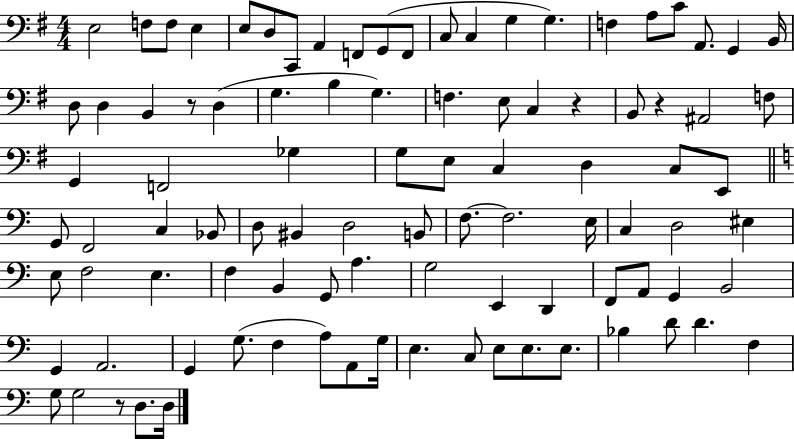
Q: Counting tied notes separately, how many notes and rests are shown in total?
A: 96